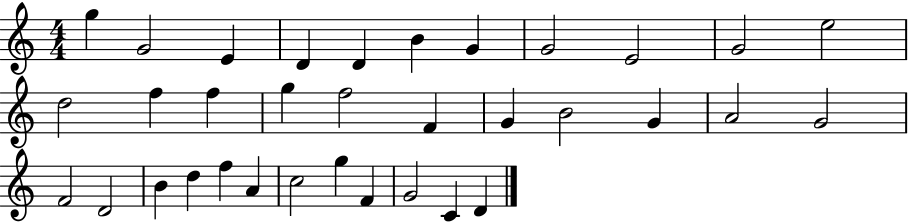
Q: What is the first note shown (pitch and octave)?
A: G5